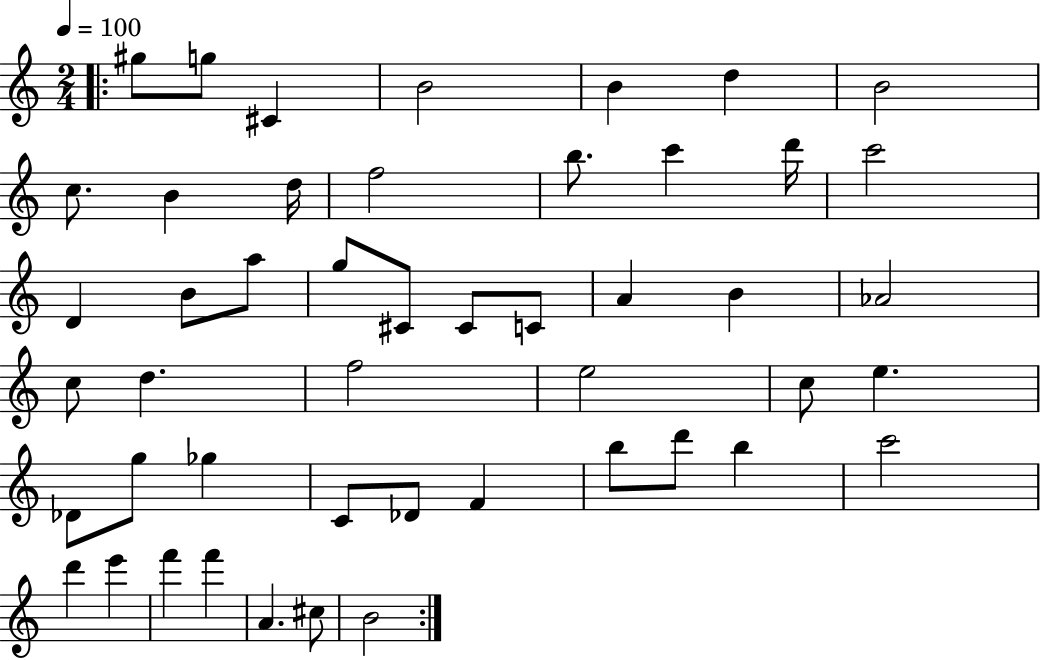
{
  \clef treble
  \numericTimeSignature
  \time 2/4
  \key c \major
  \tempo 4 = 100
  \repeat volta 2 { \bar ".|:" gis''8 g''8 cis'4 | b'2 | b'4 d''4 | b'2 | \break c''8. b'4 d''16 | f''2 | b''8. c'''4 d'''16 | c'''2 | \break d'4 b'8 a''8 | g''8 cis'8 cis'8 c'8 | a'4 b'4 | aes'2 | \break c''8 d''4. | f''2 | e''2 | c''8 e''4. | \break des'8 g''8 ges''4 | c'8 des'8 f'4 | b''8 d'''8 b''4 | c'''2 | \break d'''4 e'''4 | f'''4 f'''4 | a'4. cis''8 | b'2 | \break }
}